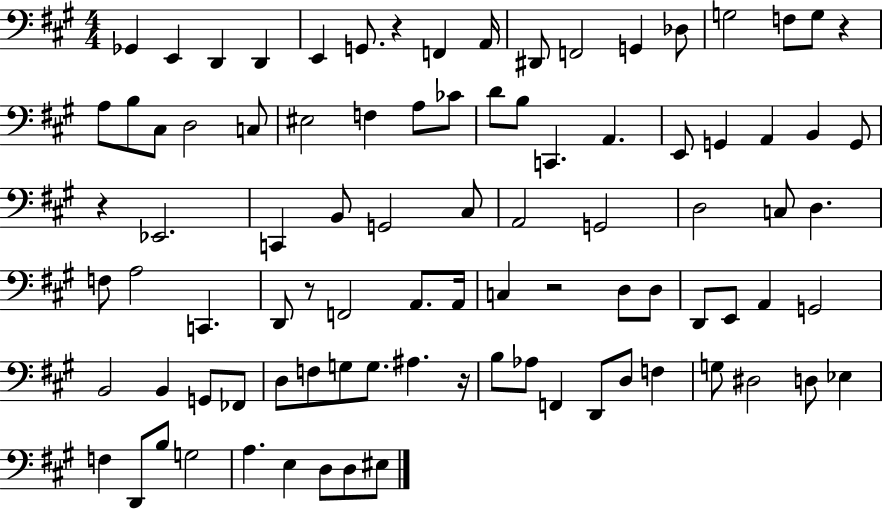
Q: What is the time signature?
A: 4/4